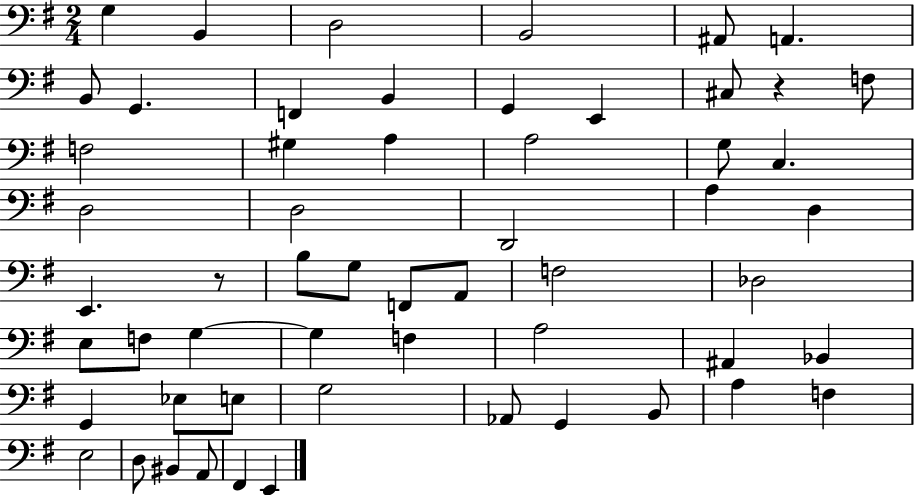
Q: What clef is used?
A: bass